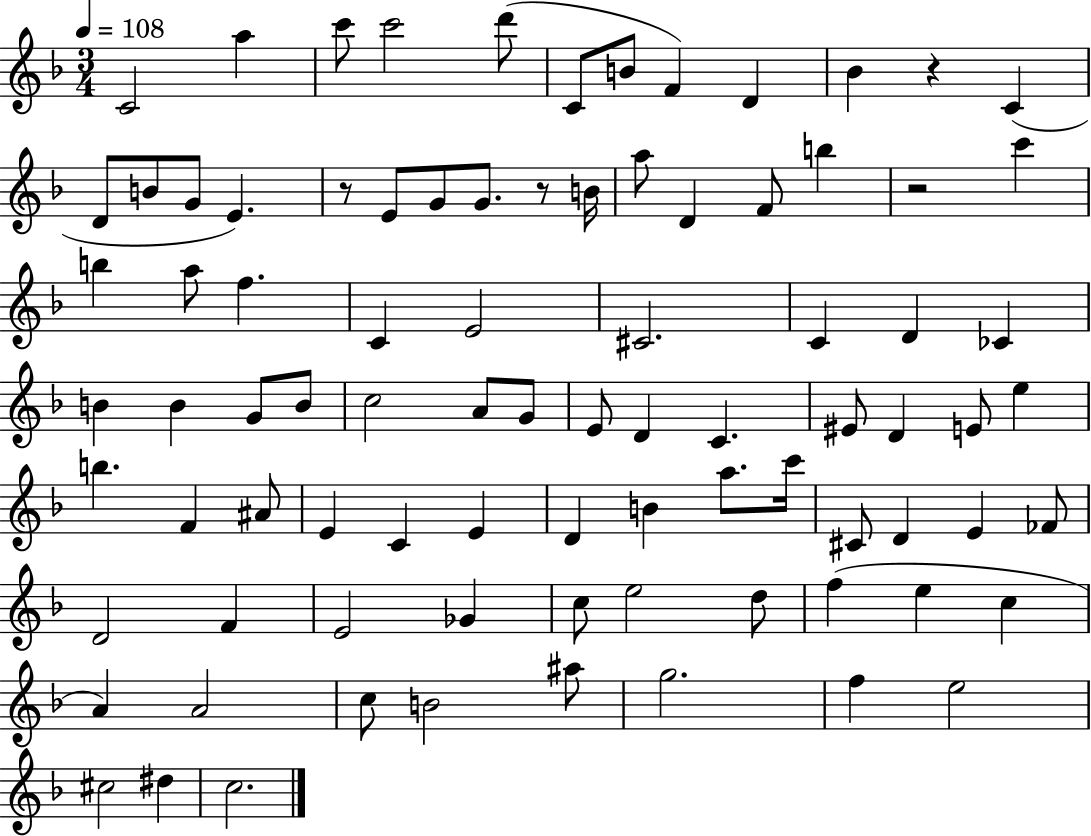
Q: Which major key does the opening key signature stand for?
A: F major